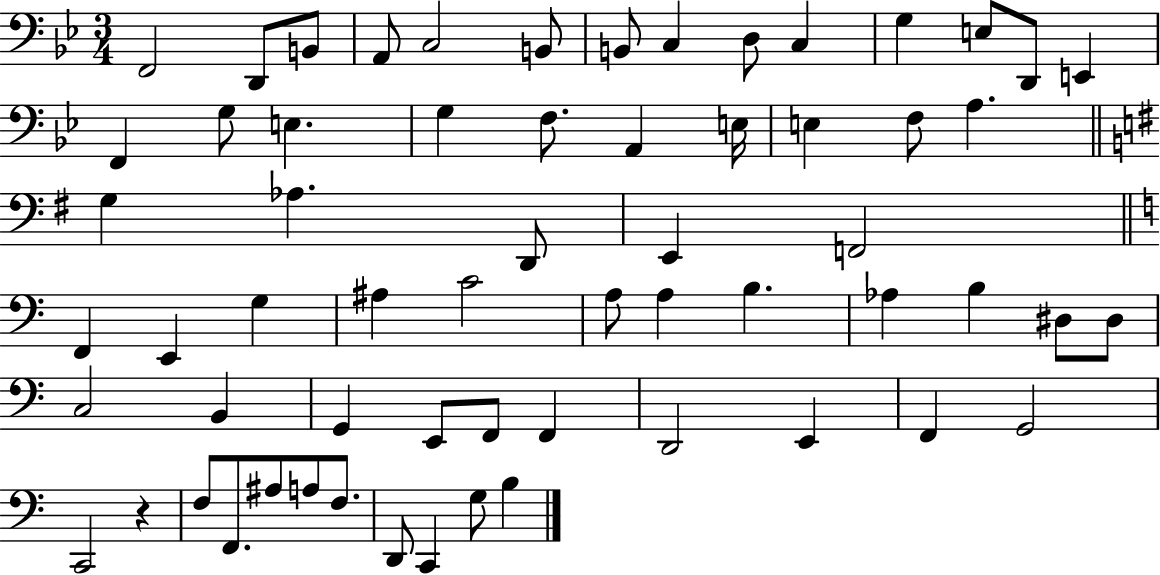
F2/h D2/e B2/e A2/e C3/h B2/e B2/e C3/q D3/e C3/q G3/q E3/e D2/e E2/q F2/q G3/e E3/q. G3/q F3/e. A2/q E3/s E3/q F3/e A3/q. G3/q Ab3/q. D2/e E2/q F2/h F2/q E2/q G3/q A#3/q C4/h A3/e A3/q B3/q. Ab3/q B3/q D#3/e D#3/e C3/h B2/q G2/q E2/e F2/e F2/q D2/h E2/q F2/q G2/h C2/h R/q F3/e F2/e. A#3/e A3/e F3/e. D2/e C2/q G3/e B3/q